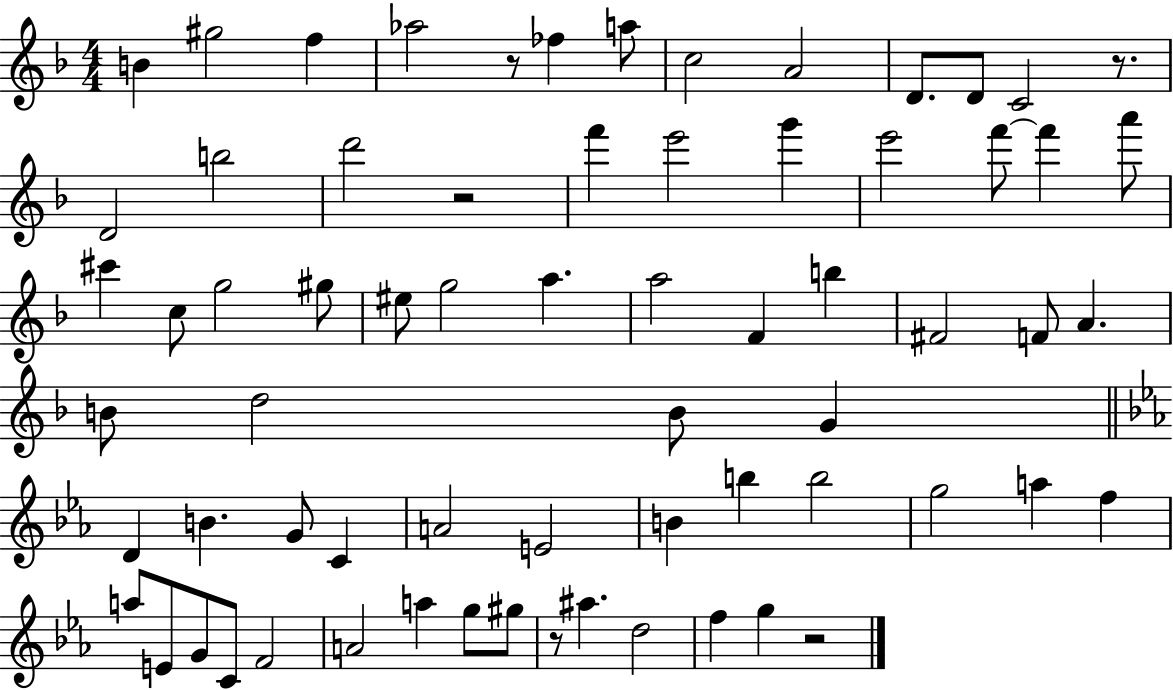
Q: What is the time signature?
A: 4/4